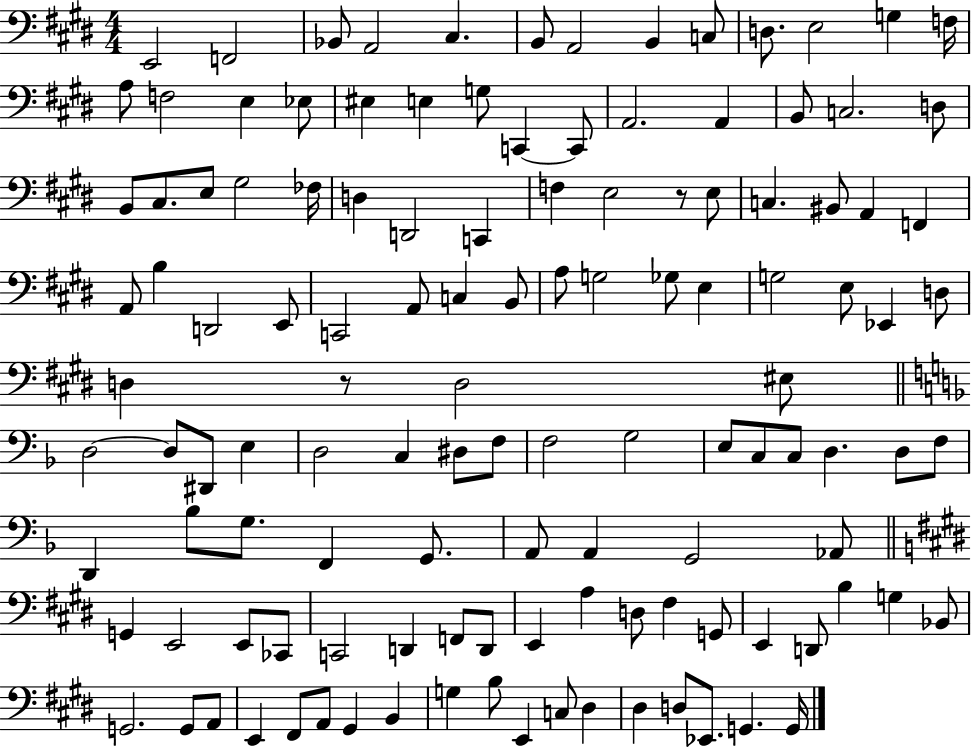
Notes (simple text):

E2/h F2/h Bb2/e A2/h C#3/q. B2/e A2/h B2/q C3/e D3/e. E3/h G3/q F3/s A3/e F3/h E3/q Eb3/e E#3/q E3/q G3/e C2/q C2/e A2/h. A2/q B2/e C3/h. D3/e B2/e C#3/e. E3/e G#3/h Fb3/s D3/q D2/h C2/q F3/q E3/h R/e E3/e C3/q. B#2/e A2/q F2/q A2/e B3/q D2/h E2/e C2/h A2/e C3/q B2/e A3/e G3/h Gb3/e E3/q G3/h E3/e Eb2/q D3/e D3/q R/e D3/h E#3/e D3/h D3/e D#2/e E3/q D3/h C3/q D#3/e F3/e F3/h G3/h E3/e C3/e C3/e D3/q. D3/e F3/e D2/q Bb3/e G3/e. F2/q G2/e. A2/e A2/q G2/h Ab2/e G2/q E2/h E2/e Cb2/e C2/h D2/q F2/e D2/e E2/q A3/q D3/e F#3/q G2/e E2/q D2/e B3/q G3/q Bb2/e G2/h. G2/e A2/e E2/q F#2/e A2/e G#2/q B2/q G3/q B3/e E2/q C3/e D#3/q D#3/q D3/e Eb2/e. G2/q. G2/s